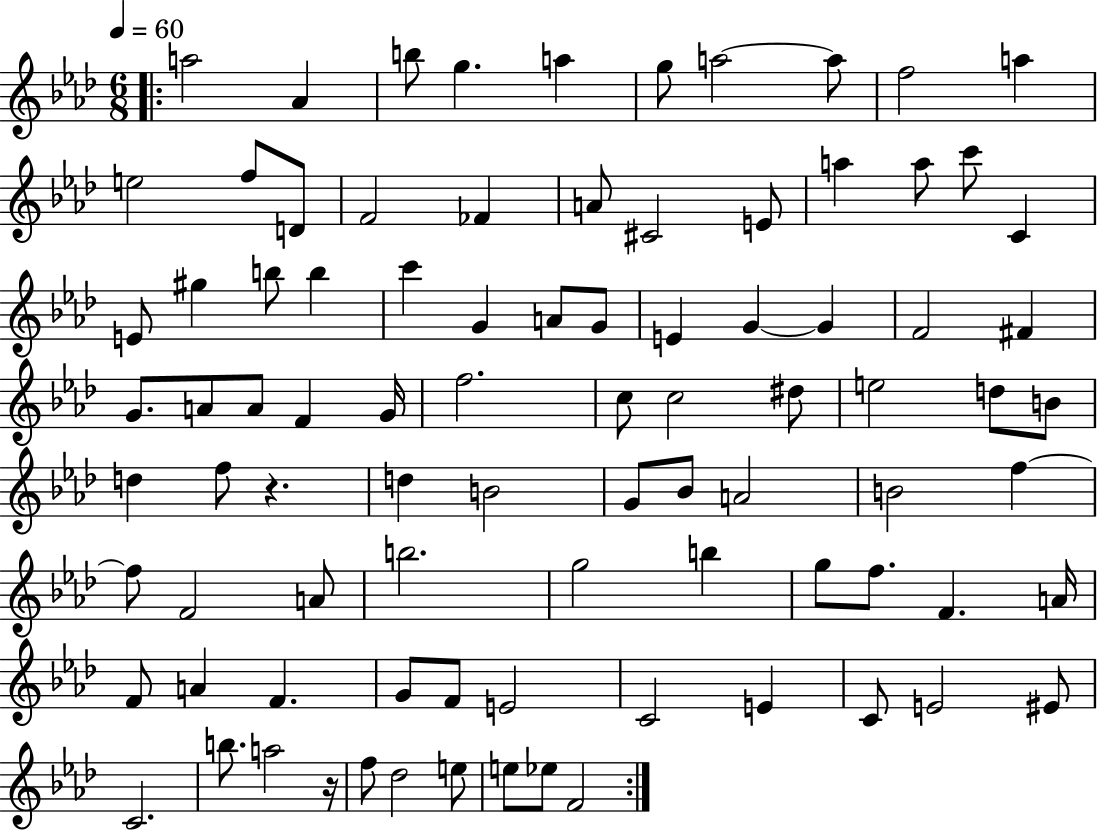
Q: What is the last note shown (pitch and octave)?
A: F4